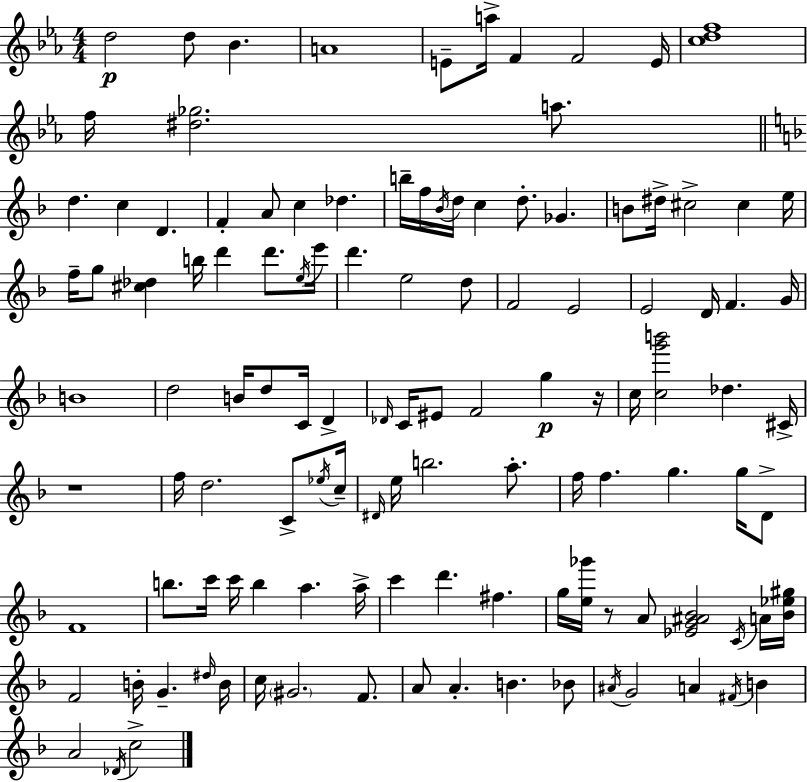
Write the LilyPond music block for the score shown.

{
  \clef treble
  \numericTimeSignature
  \time 4/4
  \key ees \major
  d''2\p d''8 bes'4. | a'1 | e'8-- a''16-> f'4 f'2 e'16 | <c'' d'' f''>1 | \break f''16 <dis'' ges''>2. a''8. | \bar "||" \break \key f \major d''4. c''4 d'4. | f'4-. a'8 c''4 des''4. | b''16-- f''16 \acciaccatura { bes'16 } d''16 c''4 d''8.-. ges'4. | b'8 dis''16-> cis''2-> cis''4 e''16 | \break f''16-- g''8 <cis'' des''>4 b''16 d'''4 d'''8. \acciaccatura { e''16 } e'''16 | d'''4. e''2 d''8 | f'2 e'2 | e'2 d'16 f'4. g'16 | \break b'1 | d''2 b'16 d''8 c'16 d'4-> | \grace { des'16 } c'16 eis'8 f'2 g''4\p r16 | c''16 <c'' g''' b'''>2 des''4. cis'16-> | \break r1 | f''16 d''2. c'8-> \acciaccatura { ees''16 } c''16-- | \grace { dis'16 } e''16 b''2. a''8.-. | f''16 f''4. g''4. g''16 d'8-> | \break f'1 | b''8. c'''16 c'''16 b''4 a''4. a''16-> | c'''4 d'''4. fis''4. | g''16 <e'' ges'''>16 r8 a'8 <ees' g' ais' bes'>2 \acciaccatura { c'16 } a'16 <bes' ees'' gis''>16 | \break f'2 b'16-. g'4.-- \grace { dis''16 } b'16 | c''16 \parenthesize gis'2. f'8. | a'8 a'4.-. b'4. bes'8 | \acciaccatura { ais'16 } g'2 a'4 \acciaccatura { fis'16 } b'4 | \break a'2 \acciaccatura { des'16 } c''2-> | \bar "|."
}